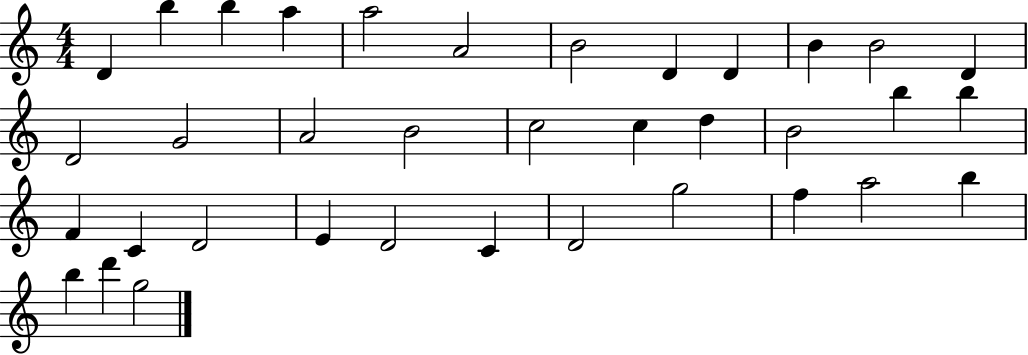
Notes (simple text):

D4/q B5/q B5/q A5/q A5/h A4/h B4/h D4/q D4/q B4/q B4/h D4/q D4/h G4/h A4/h B4/h C5/h C5/q D5/q B4/h B5/q B5/q F4/q C4/q D4/h E4/q D4/h C4/q D4/h G5/h F5/q A5/h B5/q B5/q D6/q G5/h